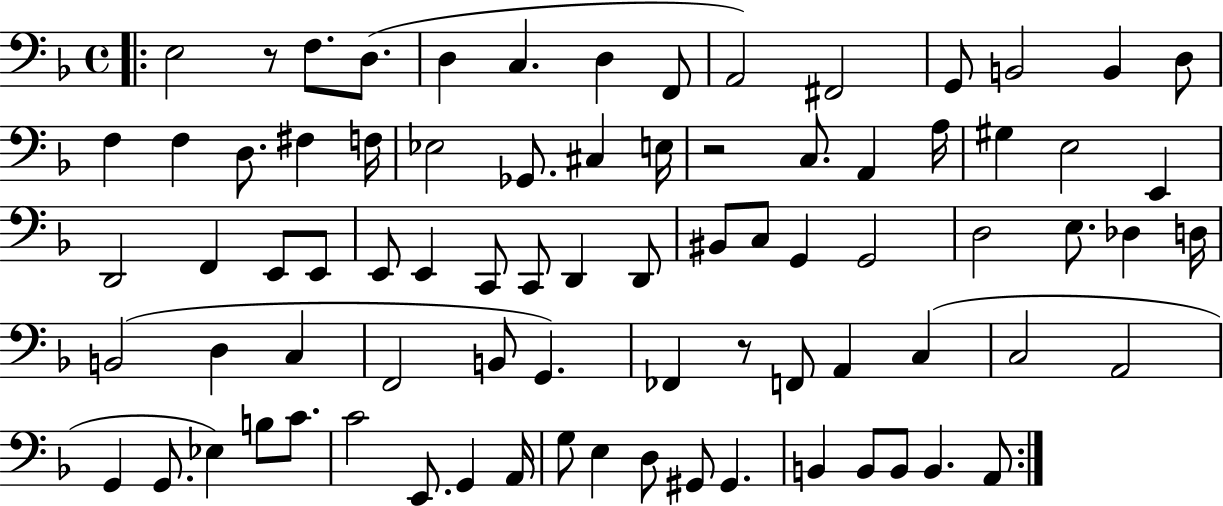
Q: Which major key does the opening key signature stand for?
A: F major